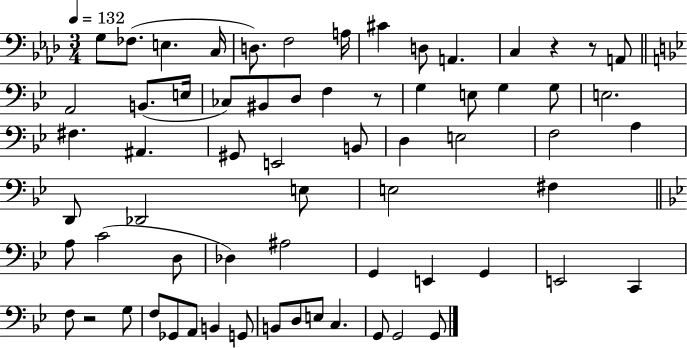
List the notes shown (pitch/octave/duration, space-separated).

G3/e Fb3/e. E3/q. C3/s D3/e. F3/h A3/s C#4/q D3/e A2/q. C3/q R/q R/e A2/e A2/h B2/e. E3/s Cb3/e B#2/e D3/e F3/q R/e G3/q E3/e G3/q G3/e E3/h. F#3/q. A#2/q. G#2/e E2/h B2/e D3/q E3/h F3/h A3/q D2/e Db2/h E3/e E3/h F#3/q A3/e C4/h D3/e Db3/q A#3/h G2/q E2/q G2/q E2/h C2/q F3/e R/h G3/e F3/e Gb2/e A2/e B2/q G2/e B2/e D3/e E3/e C3/q. G2/e G2/h G2/e